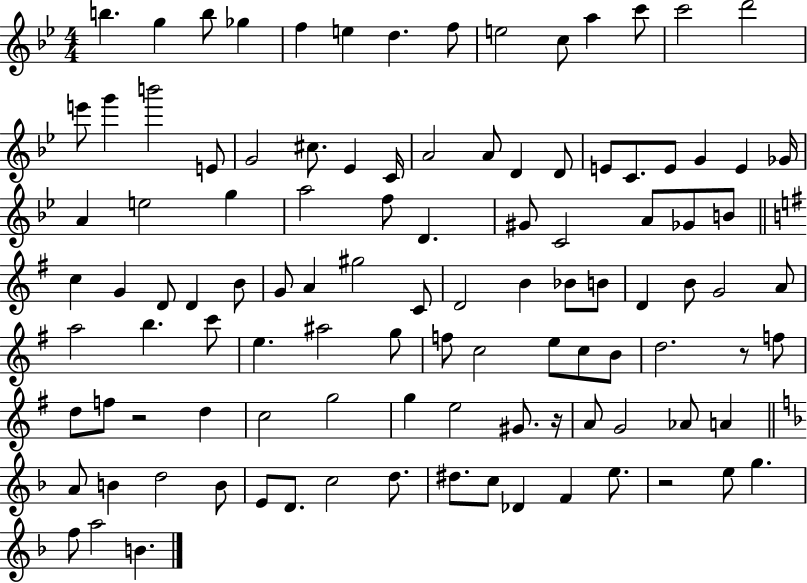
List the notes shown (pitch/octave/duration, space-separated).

B5/q. G5/q B5/e Gb5/q F5/q E5/q D5/q. F5/e E5/h C5/e A5/q C6/e C6/h D6/h E6/e G6/q B6/h E4/e G4/h C#5/e. Eb4/q C4/s A4/h A4/e D4/q D4/e E4/e C4/e. E4/e G4/q E4/q Gb4/s A4/q E5/h G5/q A5/h F5/e D4/q. G#4/e C4/h A4/e Gb4/e B4/e C5/q G4/q D4/e D4/q B4/e G4/e A4/q G#5/h C4/e D4/h B4/q Bb4/e B4/e D4/q B4/e G4/h A4/e A5/h B5/q. C6/e E5/q. A#5/h G5/e F5/e C5/h E5/e C5/e B4/e D5/h. R/e F5/e D5/e F5/e R/h D5/q C5/h G5/h G5/q E5/h G#4/e. R/s A4/e G4/h Ab4/e A4/q A4/e B4/q D5/h B4/e E4/e D4/e. C5/h D5/e. D#5/e. C5/e Db4/q F4/q E5/e. R/h E5/e G5/q. F5/e A5/h B4/q.